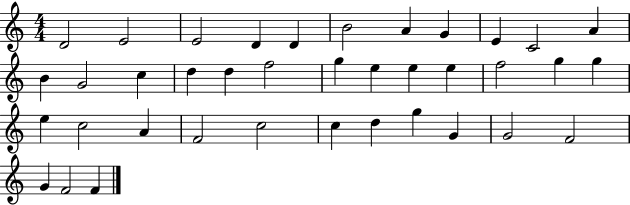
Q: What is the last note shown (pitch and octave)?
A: F4